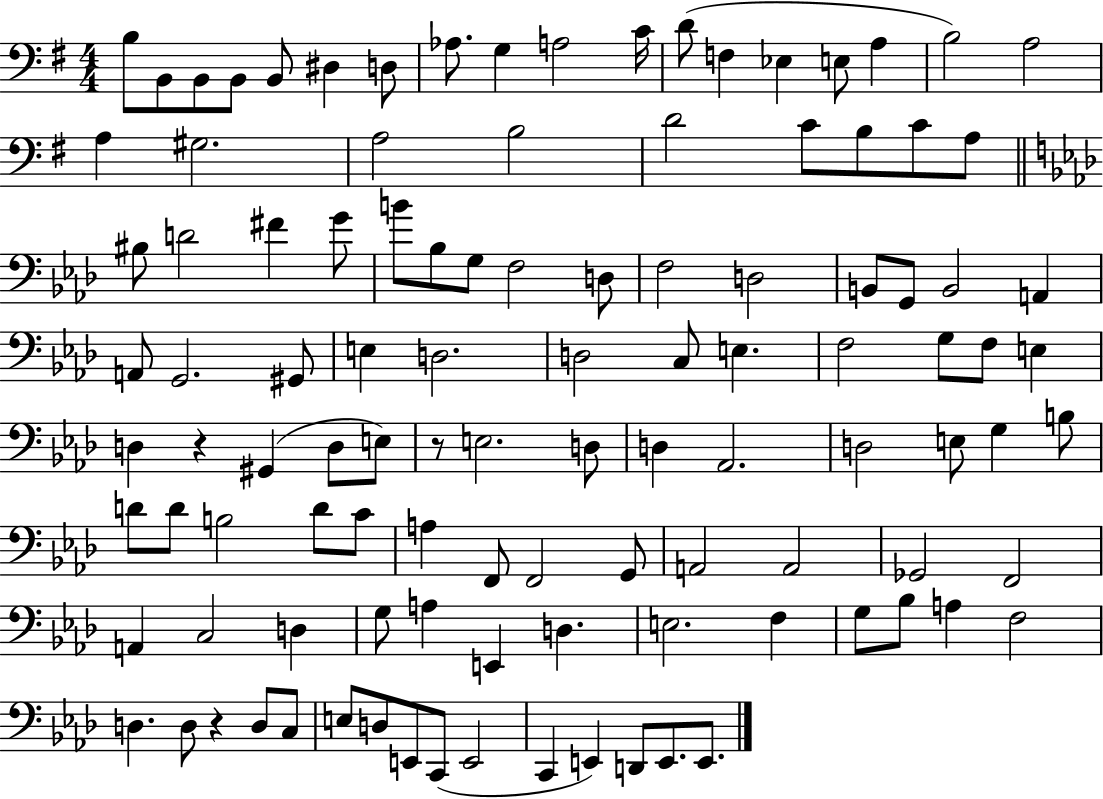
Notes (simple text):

B3/e B2/e B2/e B2/e B2/e D#3/q D3/e Ab3/e. G3/q A3/h C4/s D4/e F3/q Eb3/q E3/e A3/q B3/h A3/h A3/q G#3/h. A3/h B3/h D4/h C4/e B3/e C4/e A3/e B#3/e D4/h F#4/q G4/e B4/e Bb3/e G3/e F3/h D3/e F3/h D3/h B2/e G2/e B2/h A2/q A2/e G2/h. G#2/e E3/q D3/h. D3/h C3/e E3/q. F3/h G3/e F3/e E3/q D3/q R/q G#2/q D3/e E3/e R/e E3/h. D3/e D3/q Ab2/h. D3/h E3/e G3/q B3/e D4/e D4/e B3/h D4/e C4/e A3/q F2/e F2/h G2/e A2/h A2/h Gb2/h F2/h A2/q C3/h D3/q G3/e A3/q E2/q D3/q. E3/h. F3/q G3/e Bb3/e A3/q F3/h D3/q. D3/e R/q D3/e C3/e E3/e D3/e E2/e C2/e E2/h C2/q E2/q D2/e E2/e. E2/e.